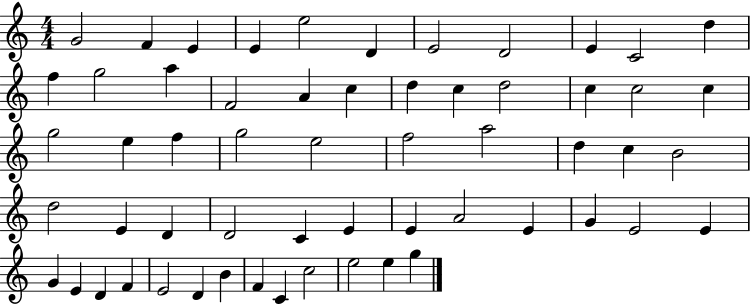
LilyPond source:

{
  \clef treble
  \numericTimeSignature
  \time 4/4
  \key c \major
  g'2 f'4 e'4 | e'4 e''2 d'4 | e'2 d'2 | e'4 c'2 d''4 | \break f''4 g''2 a''4 | f'2 a'4 c''4 | d''4 c''4 d''2 | c''4 c''2 c''4 | \break g''2 e''4 f''4 | g''2 e''2 | f''2 a''2 | d''4 c''4 b'2 | \break d''2 e'4 d'4 | d'2 c'4 e'4 | e'4 a'2 e'4 | g'4 e'2 e'4 | \break g'4 e'4 d'4 f'4 | e'2 d'4 b'4 | f'4 c'4 c''2 | e''2 e''4 g''4 | \break \bar "|."
}